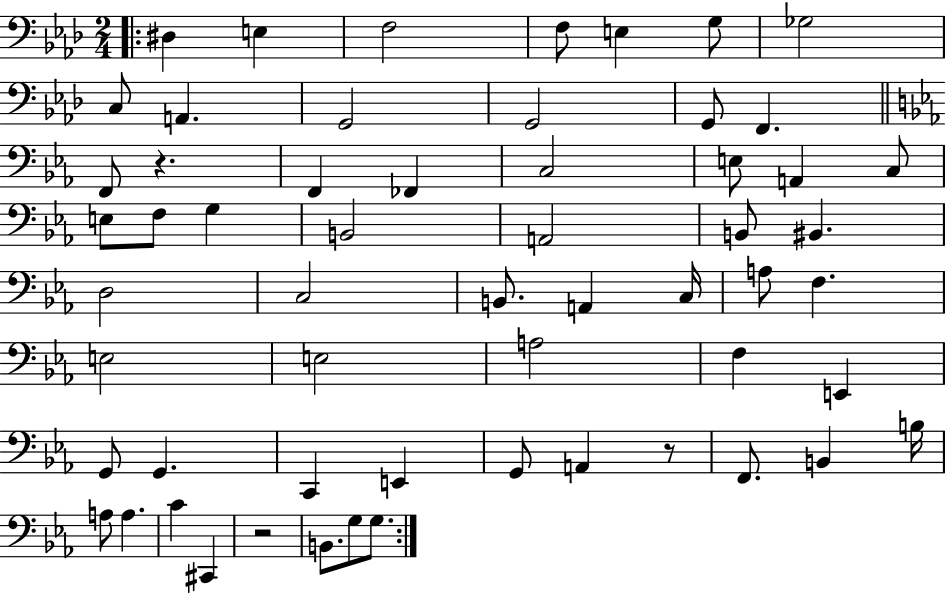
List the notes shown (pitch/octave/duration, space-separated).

D#3/q E3/q F3/h F3/e E3/q G3/e Gb3/h C3/e A2/q. G2/h G2/h G2/e F2/q. F2/e R/q. F2/q Fb2/q C3/h E3/e A2/q C3/e E3/e F3/e G3/q B2/h A2/h B2/e B#2/q. D3/h C3/h B2/e. A2/q C3/s A3/e F3/q. E3/h E3/h A3/h F3/q E2/q G2/e G2/q. C2/q E2/q G2/e A2/q R/e F2/e. B2/q B3/s A3/e A3/q. C4/q C#2/q R/h B2/e. G3/e G3/e.